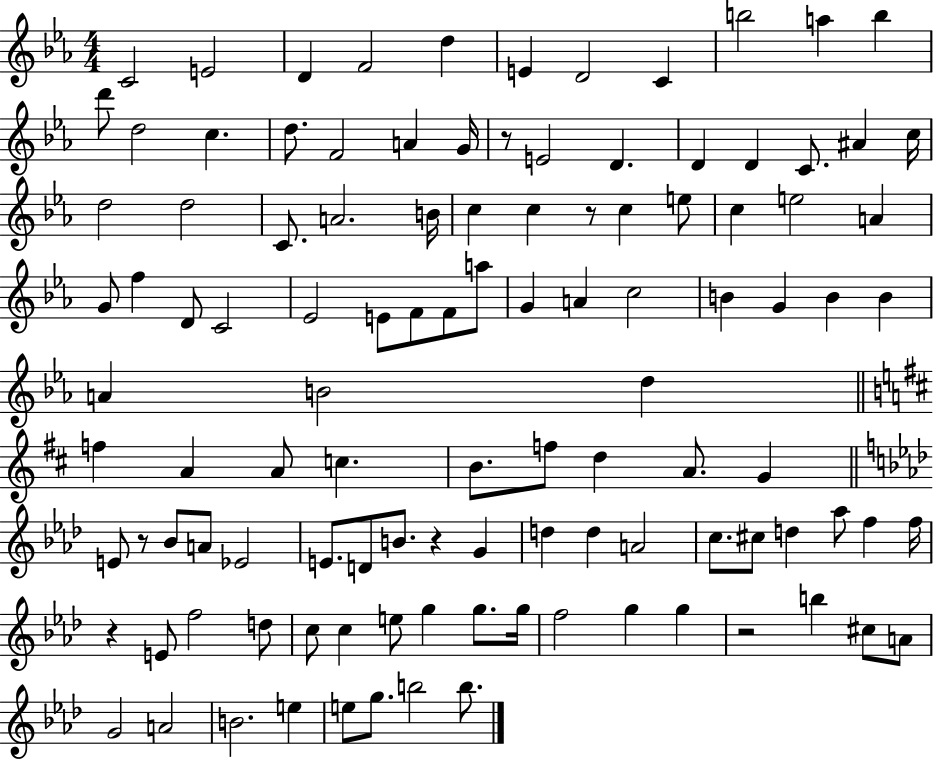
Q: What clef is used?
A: treble